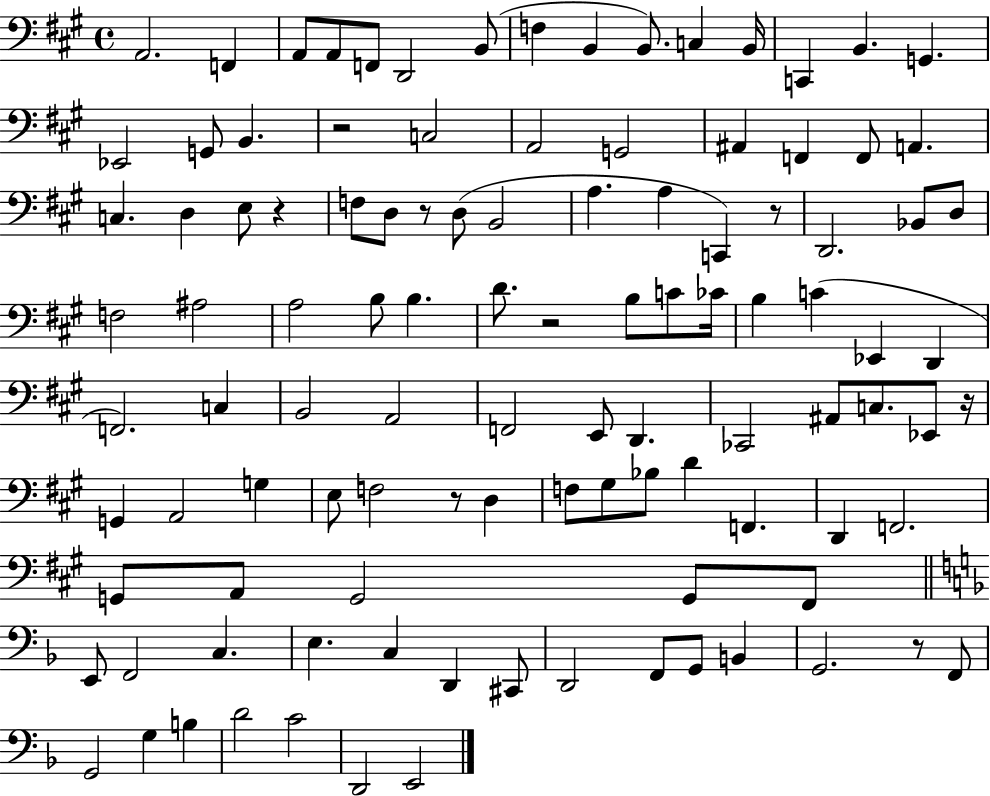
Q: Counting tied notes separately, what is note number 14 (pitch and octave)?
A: B2